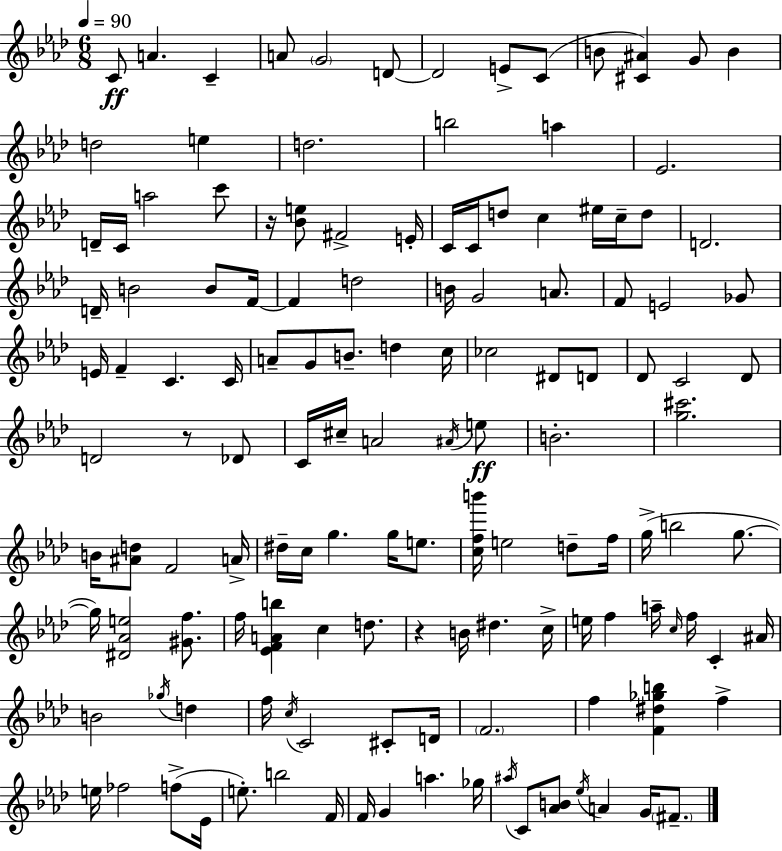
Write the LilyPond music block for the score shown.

{
  \clef treble
  \numericTimeSignature
  \time 6/8
  \key f \minor
  \tempo 4 = 90
  c'8\ff a'4. c'4-- | a'8 \parenthesize g'2 d'8~ | d'2 e'8-> c'8( | b'8 <cis' ais'>4) g'8 b'4 | \break d''2 e''4 | d''2. | b''2 a''4 | ees'2. | \break d'16-- c'16 a''2 c'''8 | r16 <bes' e''>8 fis'2-> e'16-. | c'16 c'16 d''8 c''4 eis''16 c''16-- d''8 | d'2. | \break d'16-- b'2 b'8 f'16~ | f'4 d''2 | b'16 g'2 a'8. | f'8 e'2 ges'8 | \break e'16 f'4-- c'4. c'16 | a'8-- g'8 b'8.-- d''4 c''16 | ces''2 dis'8 d'8 | des'8 c'2 des'8 | \break d'2 r8 des'8 | c'16 cis''16-- a'2 \acciaccatura { ais'16 }\ff e''8 | b'2.-. | <g'' cis'''>2. | \break b'16 <ais' d''>8 f'2 a'16-> | dis''16-- c''16 g''4. g''16 e''8. | <c'' f'' b'''>16 e''2 d''8-- f''16 | g''16->( b''2 g''8.~ | \break g''16) <dis' aes' e''>2 <gis' f''>8. | f''16 <ees' f' a' b''>4 c''4 d''8. | r4 b'16 dis''4. c''16-> | e''16 f''4 a''16-- \grace { c''16 } f''16 c'4-. ais'16 | \break b'2 \acciaccatura { ges''16 } d''4 | f''16 \acciaccatura { c''16 } c'2 cis'8-. d'16 | \parenthesize f'2. | f''4 <f' dis'' ges'' b''>4 f''4-> | \break e''16 fes''2 f''8->( ees'16 | e''8.-.) b''2 f'16 | f'16 g'4 a''4. ges''16 | \acciaccatura { ais''16 } c'8 <aes' b'>8 \acciaccatura { ees''16 } a'4 g'16 \parenthesize fis'8.-- | \break \bar "|."
}